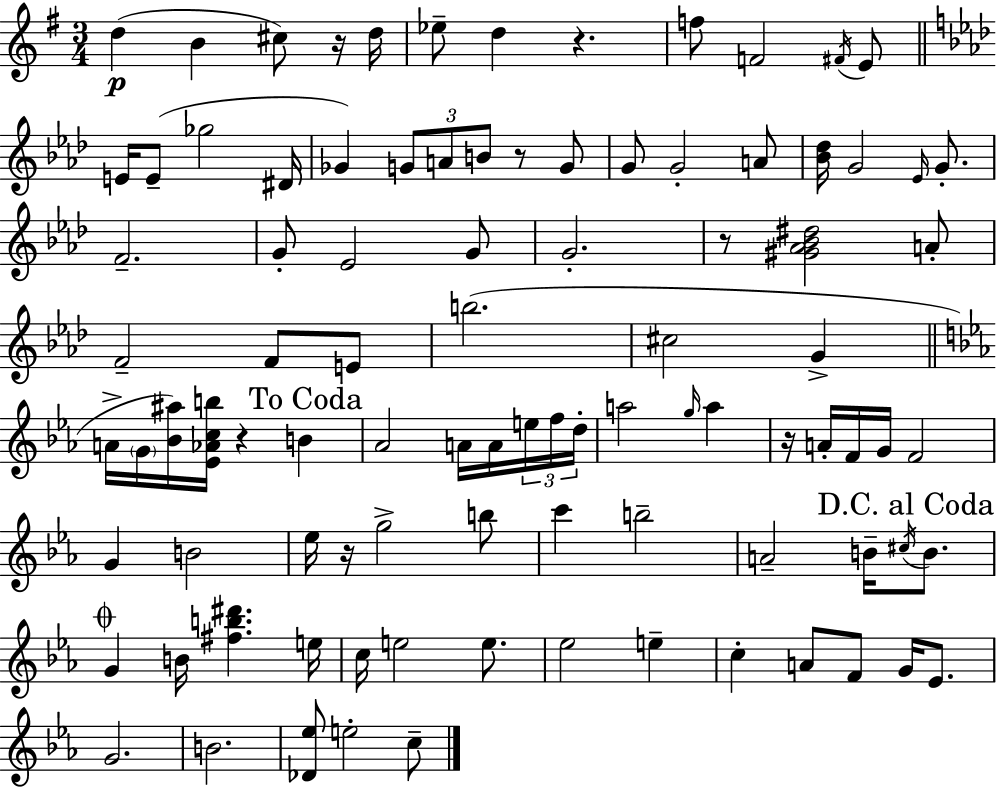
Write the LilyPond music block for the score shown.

{
  \clef treble
  \numericTimeSignature
  \time 3/4
  \key e \minor
  d''4(\p b'4 cis''8) r16 d''16 | ees''8-- d''4 r4. | f''8 f'2 \acciaccatura { fis'16 } e'8 | \bar "||" \break \key aes \major e'16 e'8--( ges''2 dis'16 | ges'4) \tuplet 3/2 { g'8 a'8 b'8 } r8 g'8 | g'8 g'2-. a'8 | <bes' des''>16 g'2 \grace { ees'16 } g'8.-. | \break f'2.-- | g'8-. ees'2 g'8 | g'2.-. | r8 <gis' aes' bes' dis''>2 a'8-. | \break f'2-- f'8 e'8 | b''2.( | cis''2 g'4-> | \bar "||" \break \key c \minor a'16-> \parenthesize g'16 <bes' ais''>16) <ees' aes' c'' b''>16 r4 b'4 | \once \override Score.RehearsalMark.break-visibility = #begin-of-line-invisible \once \override Score.RehearsalMark.self-alignment-X = #RIGHT \mark "To Coda" aes'2 a'16 a'16 \tuplet 3/2 { e''16 f''16 d''16-. } | a''2 \grace { g''16 } a''4 | r16 a'16-. f'16 g'16 f'2 | \break g'4 b'2 | ees''16 r16 g''2-> b''8 | c'''4 b''2-- | a'2-- b'16-- \acciaccatura { cis''16 } b'8. | \break \once \override Score.RehearsalMark.break-visibility = #begin-of-line-invisible \once \override Score.RehearsalMark.self-alignment-X = #RIGHT \mark "D.C. al Coda" <>^\markup { \musicglyph "scripts.coda" } g'4 b'16 <fis'' b'' dis'''>4. e''16 | c''16 e''2 e''8. | ees''2 e''4-- | c''4-. a'8 f'8 g'16 ees'8. | \break g'2. | b'2. | <des' ees''>8 e''2-. c''8-- | \bar "|."
}